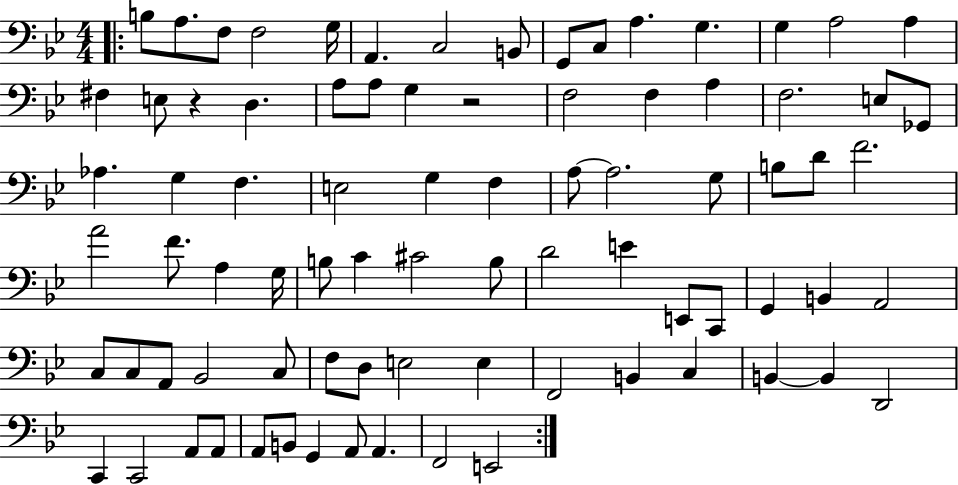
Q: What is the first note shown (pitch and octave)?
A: B3